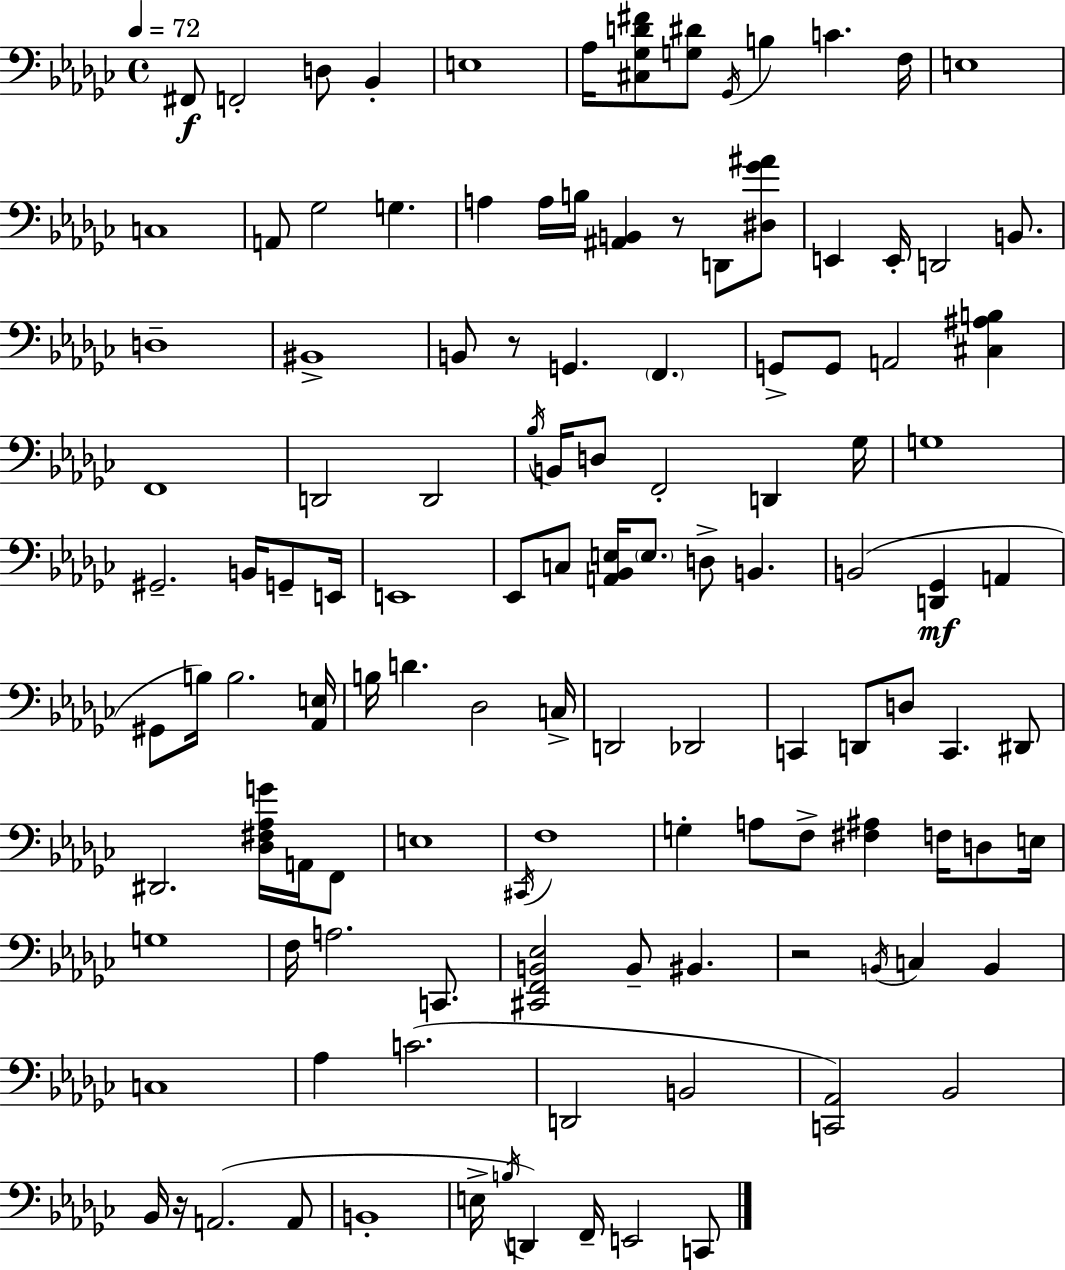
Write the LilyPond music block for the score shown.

{
  \clef bass
  \time 4/4
  \defaultTimeSignature
  \key ees \minor
  \tempo 4 = 72
  fis,8\f f,2-. d8 bes,4-. | e1 | aes16 <cis ges d' fis'>8 <g dis'>8 \acciaccatura { ges,16 } b4 c'4. f16 | e1 | \break c1 | a,8 ges2 g4. | a4 a16 b16 <ais, b,>4 r8 d,8 <dis ges' ais'>8 | e,4 e,16-. d,2 b,8. | \break d1-- | bis,1-> | b,8 r8 g,4. \parenthesize f,4. | g,8-> g,8 a,2 <cis ais b>4 | \break f,1 | d,2 d,2 | \acciaccatura { bes16 } b,16 d8 f,2-. d,4 ges16 | g1 | \break gis,2.-- b,16 g,8-- e,16 | e,1 | ees,8 c8 <a, bes, e>16 \parenthesize e8. d8-> b,4. | b,2( <d, ges,>4\mf a,4 | \break gis,8 b16) b2. <aes, e>16 | b16 d'4. des2 c16-> | d,2 des,2 | c,4 d,8 d8 c,4. dis,8 | \break dis,2. <des fis aes g'>16 a,16 f,8 | e1 | \acciaccatura { cis,16 } f1 | g4-. a8 f8-> <fis ais>4 f16 d8 e16 | \break g1 | f16 a2. c,8. | <cis, f, b, ees>2 b,8-- bis,4. | r2 \acciaccatura { b,16 } c4 b,4 | \break c1 | aes4 c'2.( | d,2 b,2 | <c, aes,>2) bes,2 | \break bes,16 r16 a,2.( a,8 | b,1-. | e16-> \acciaccatura { b16 } d,4) f,16-- e,2 c,8 | \bar "|."
}